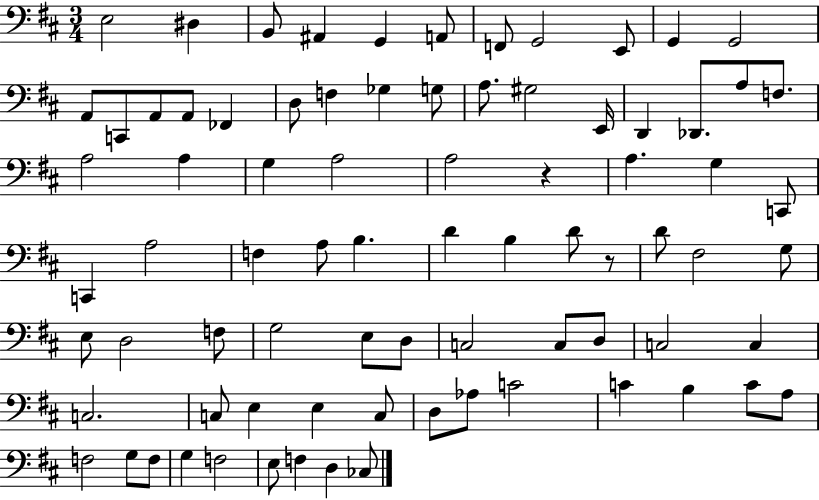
E3/h D#3/q B2/e A#2/q G2/q A2/e F2/e G2/h E2/e G2/q G2/h A2/e C2/e A2/e A2/e Fb2/q D3/e F3/q Gb3/q G3/e A3/e. G#3/h E2/s D2/q Db2/e. A3/e F3/e. A3/h A3/q G3/q A3/h A3/h R/q A3/q. G3/q C2/e C2/q A3/h F3/q A3/e B3/q. D4/q B3/q D4/e R/e D4/e F#3/h G3/e E3/e D3/h F3/e G3/h E3/e D3/e C3/h C3/e D3/e C3/h C3/q C3/h. C3/e E3/q E3/q C3/e D3/e Ab3/e C4/h C4/q B3/q C4/e A3/e F3/h G3/e F3/e G3/q F3/h E3/e F3/q D3/q Cb3/e